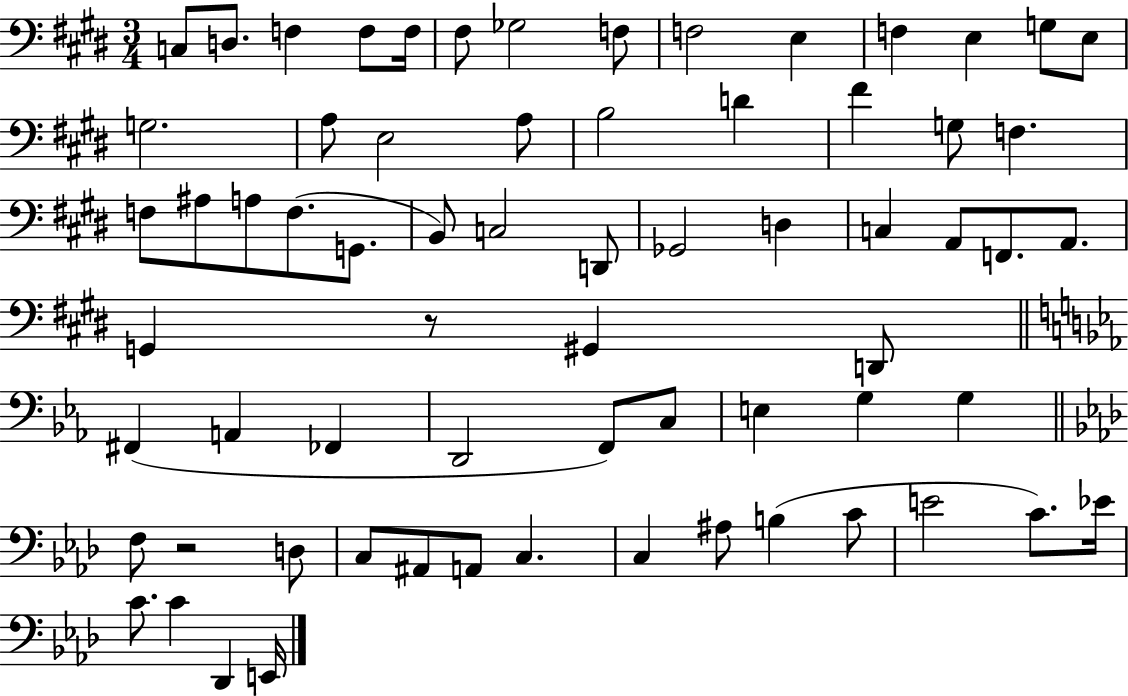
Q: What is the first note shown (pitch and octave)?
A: C3